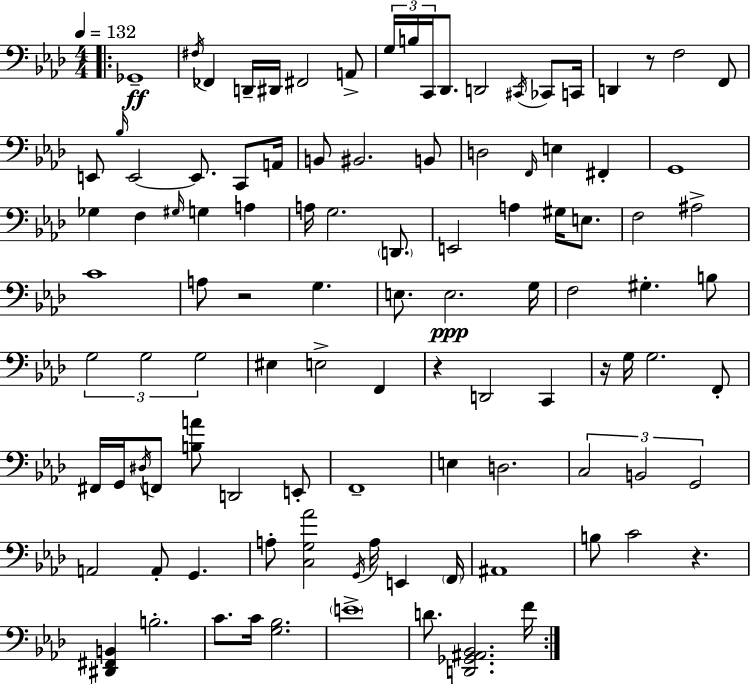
X:1
T:
M:4/4
L:1/8
Q:1/4=132
K:Fm clef=bass
|: !ff!!tenuto!_G,,8 | {/^F,/2} _F,,2 !tenuto!=D,,/2 ^D,,/2 ^F,,4 !accent!=A,, | (3G,/2 =B,/2 C,,/2 D,,3/2 =D,,4 {/^C,,/2} _C,, =C,,/2 | =D,,2 z F,4 F,, |
=E,, {B,/2} =E,,4- =E,,3/2 C,, =A,,/2 | =B,, ^B,,6 =B,, | =D,4 {F,,/2} =E,2 .^F,,2 | G,,8 |
_G,2 F,2 {^G,/2} =G,2 =A,2 | =A,/2 G,6 =D,,3/2 | =E,,4 =A,2 ^G,/2 =E,3/2 | F,4 !accent!^A,4 |
C8 | =A, z4 G,3 | =E,3/2 !ppp!=E,6 G,/2 | F,4 .^G,3 =B, |
(3G,4 G,4 G,4 | ^E,2 !accent!=E,4 F,,2 | z2 =D,,4 C,,2 | z/2 G,/2 G,6 .F,, |
^F,,/2 G,,/2 {/^D,/2} =F,, [=B,=A] =D,,4 .=E,, | !tenuto!F,,8 | =E,2 =D,6 | (3C,4 =B,,4 G,,4 |
=A,,4 .=A,, G,,3 | .=A, [C,G,_A]4 {/G,,/2} =A,/2 =E,,2 F,,/2 | ^A,,8 | =B, C4 z3 |
[^D,,^F,,=B,,]2 .=B,6 | C3/2 C/2 [G,B,]6 | !accent!=E8 | =D3/2 [=D,,_G,,^A,,B,,]6 F/2 :|